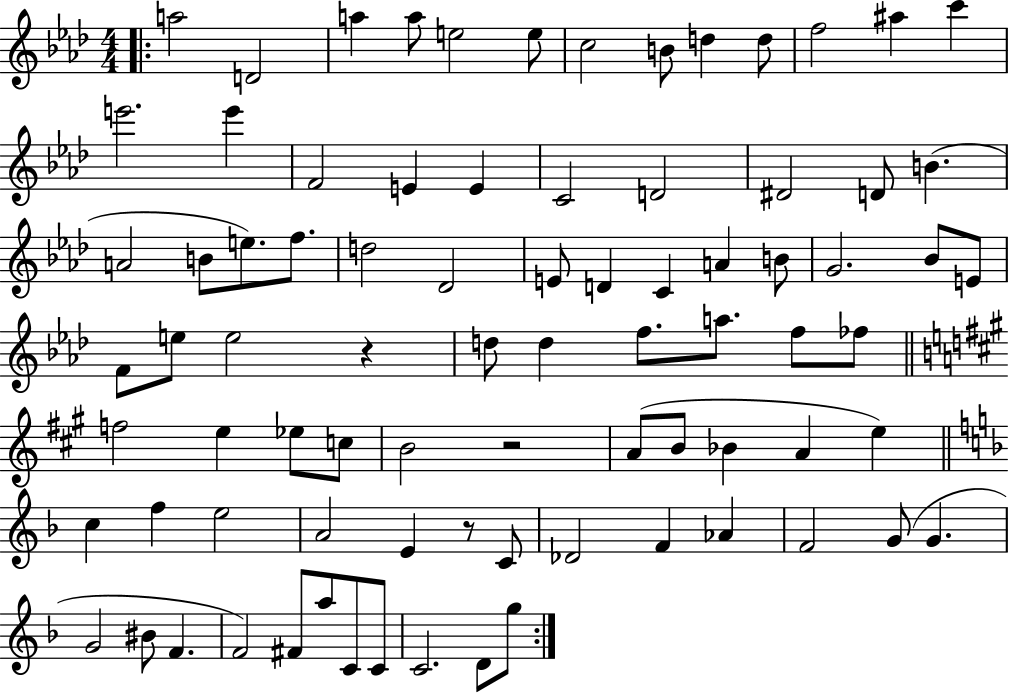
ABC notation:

X:1
T:
M:4/4
L:1/8
K:Ab
|: =a4 =D4 | =a2 =a =e4 =e | c4 =B =d2 =d | f4 ^a2 c'2 |
=e'6 =e'2 | F4 =E2 =E2 | C4 =D4 | ^D4 =D (=B3 |
=A4 =B =e3/2) f3/2 | =d4 _D4 | =E =D2 C2 =A2 =B | G6 B =E |
F =e =e4 z2 | =d =d2 f3/2 =a3/2 f _f ||
K:A
=f4 e2 _e =c | B4 z4 | (A B _B2 A2 e2) ||
K:F
c2 f2 e4 | A4 E2 z C | _D4 F2 _A2 | F4 (G G3 |
G4 ^B F3 | F4) ^F a C C | C6 D g :|